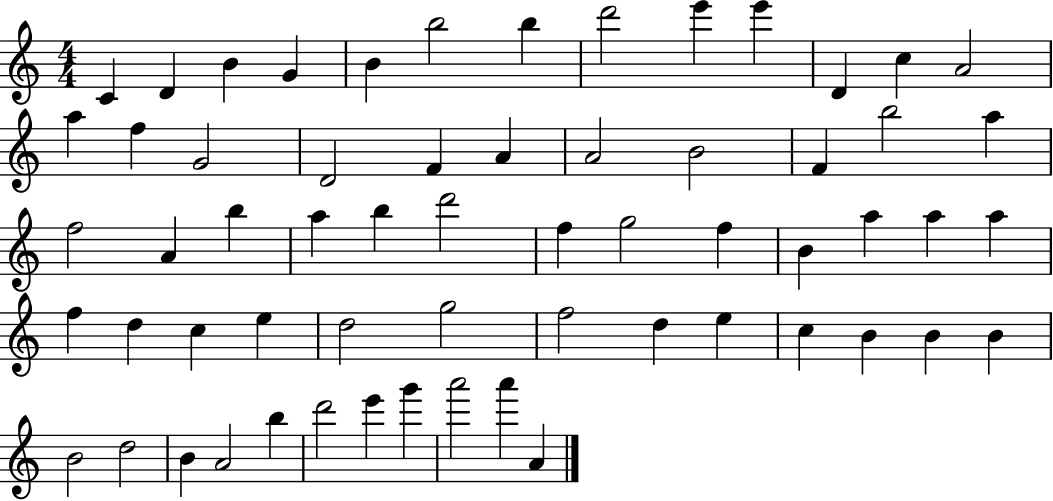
{
  \clef treble
  \numericTimeSignature
  \time 4/4
  \key c \major
  c'4 d'4 b'4 g'4 | b'4 b''2 b''4 | d'''2 e'''4 e'''4 | d'4 c''4 a'2 | \break a''4 f''4 g'2 | d'2 f'4 a'4 | a'2 b'2 | f'4 b''2 a''4 | \break f''2 a'4 b''4 | a''4 b''4 d'''2 | f''4 g''2 f''4 | b'4 a''4 a''4 a''4 | \break f''4 d''4 c''4 e''4 | d''2 g''2 | f''2 d''4 e''4 | c''4 b'4 b'4 b'4 | \break b'2 d''2 | b'4 a'2 b''4 | d'''2 e'''4 g'''4 | a'''2 a'''4 a'4 | \break \bar "|."
}